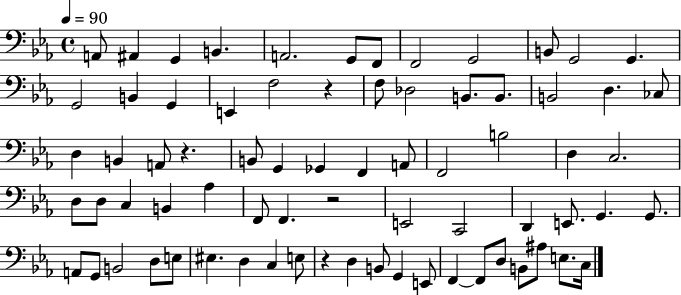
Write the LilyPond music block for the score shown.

{
  \clef bass
  \time 4/4
  \defaultTimeSignature
  \key ees \major
  \tempo 4 = 90
  a,8 ais,4 g,4 b,4. | a,2. g,8 f,8 | f,2 g,2 | b,8 g,2 g,4. | \break g,2 b,4 g,4 | e,4 f2 r4 | f8 des2 b,8. b,8. | b,2 d4. ces8 | \break d4 b,4 a,8 r4. | b,8 g,4 ges,4 f,4 a,8 | f,2 b2 | d4 c2. | \break d8 d8 c4 b,4 aes4 | f,8 f,4. r2 | e,2 c,2 | d,4 e,8. g,4. g,8. | \break a,8 g,8 b,2 d8 e8 | eis4. d4 c4 e8 | r4 d4 b,8 g,4 e,8 | f,4~ f,8 d8 b,8 ais8 e8. c16 | \break \bar "|."
}